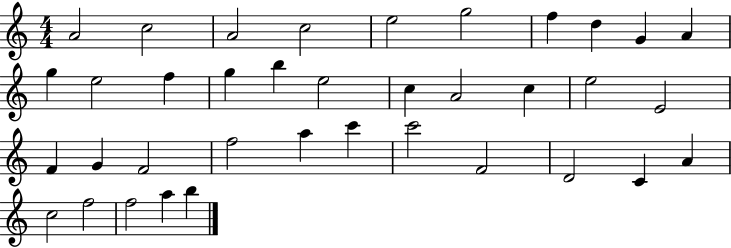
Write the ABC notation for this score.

X:1
T:
M:4/4
L:1/8
K:C
A4 c4 | A4 c4 | e4 g4 | f2 d2 G2 A2 |
g2 e4 f2 | g2 b2 e4 | c2 A4 c2 | e4 E4 |
F2 G2 F4 | f4 a2 c'2 | c'4 F4 | D4 C2 A2 |
c4 f4 | f4 a2 b2 |]